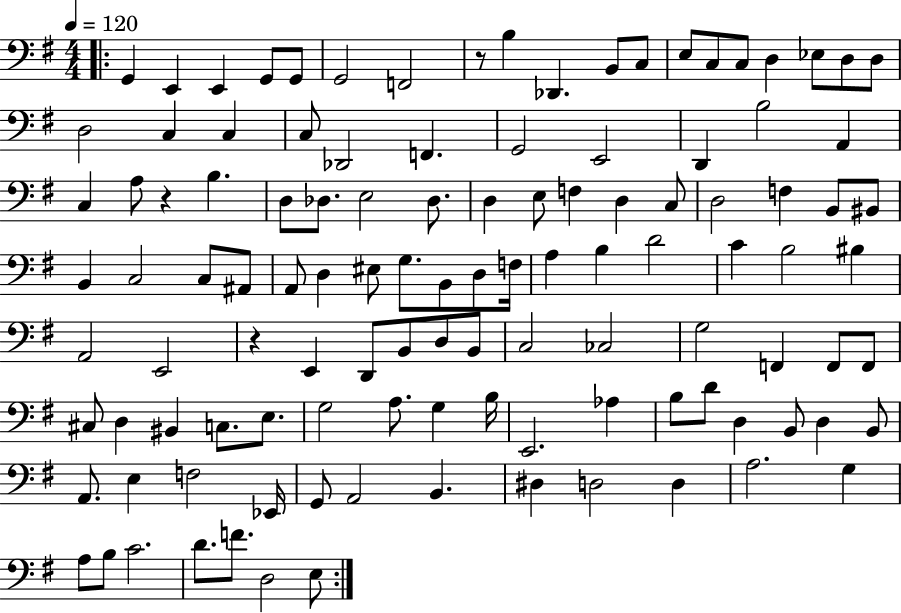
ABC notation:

X:1
T:
M:4/4
L:1/8
Q:1/4=120
K:G clef=bass
|: G,,2 E,,2 E,,2 G,, G,, | G,,4 =F,,4 | z B,2 _D,,3 B,, C, | E, C, C, D,2 _E, D, D, |
D,4 C,2 C,2 | C, _D,,4 =F,,3 | G,,4 E,,4 | D,,2 B,4 A,,2 |
C,2 A, z2 B,3 | D, _D,3/2 E,4 _D,3/2 | D,2 E, =F,2 D,2 C, | D,4 =F,2 B,, ^B,, |
B,,2 C,4 C, ^A,, | A,, D,2 ^E, G,3/2 B,, D, =F,/2 | A,2 B,2 D4 | C2 B,4 ^B,2 |
A,,4 E,,4 | z2 E,,2 D,, B,, D, B,, | C,4 _C,4 | G,4 =F,,2 =F,, =F,, |
^C, D,2 ^B,,2 =C,3/2 E,3/2 | G,4 A,3/2 G,2 B,/2 | E,,6 _A,2 | B, D D,2 B,, D,2 B,, |
A,,3/2 E,2 =F,4 _E,,/2 | G,, A,,4 B,,3 | ^D,2 =D,4 =D,2 | A,6 G,2 |
A, B, C6 | D3/2 =F3/2 D,4 E, :|